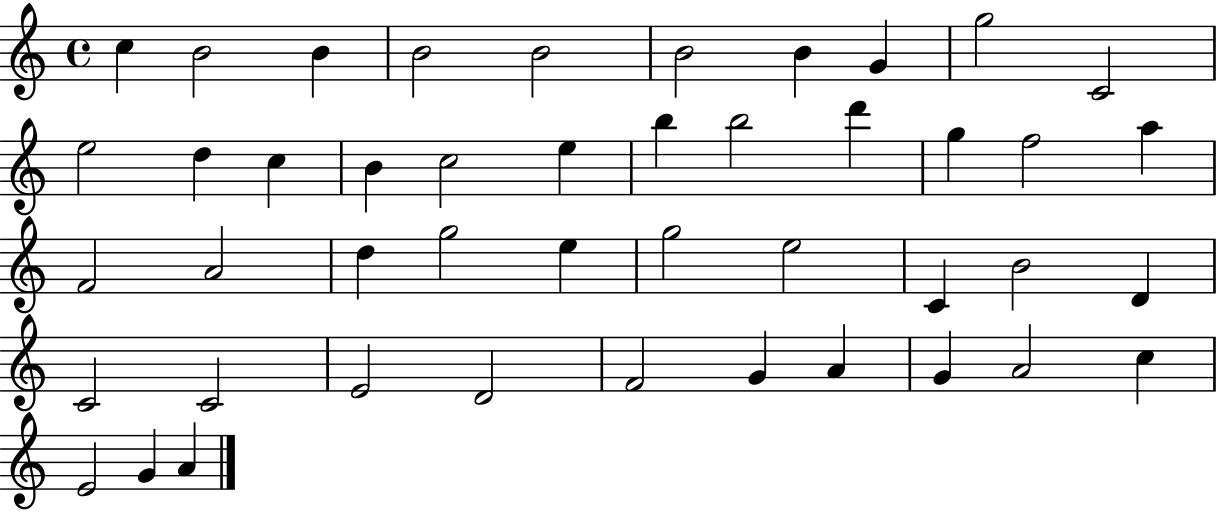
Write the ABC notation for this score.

X:1
T:
M:C
L:1/8
K:C
c2 B4 B2 | B4 B4 | B4 B2 G2 | g4 C4 |
e4 d2 c2 | B2 c4 e2 | b2 b4 d'2 | g2 f4 a2 |
F4 A4 | d2 g4 e2 | g4 e4 | C2 B4 D2 |
C4 C4 | E4 D4 | F4 G2 A2 | G2 A4 c2 |
E4 G2 A2 |]